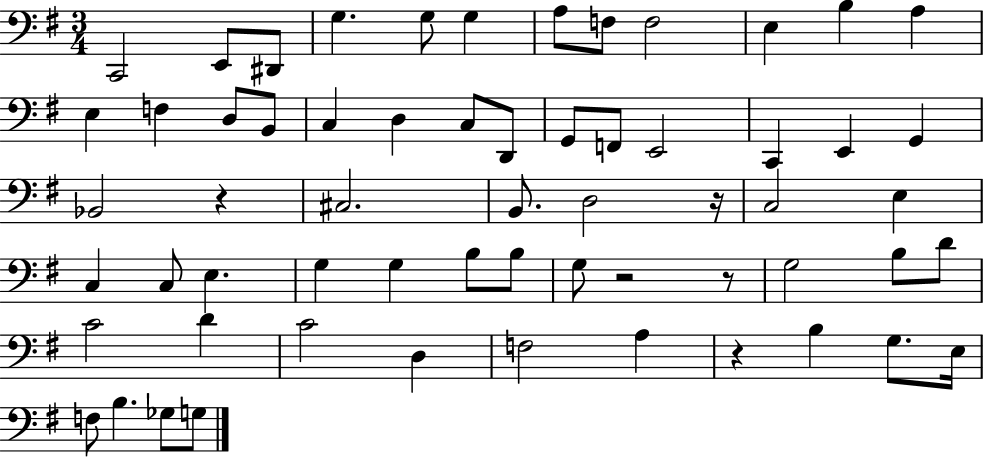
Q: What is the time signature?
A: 3/4